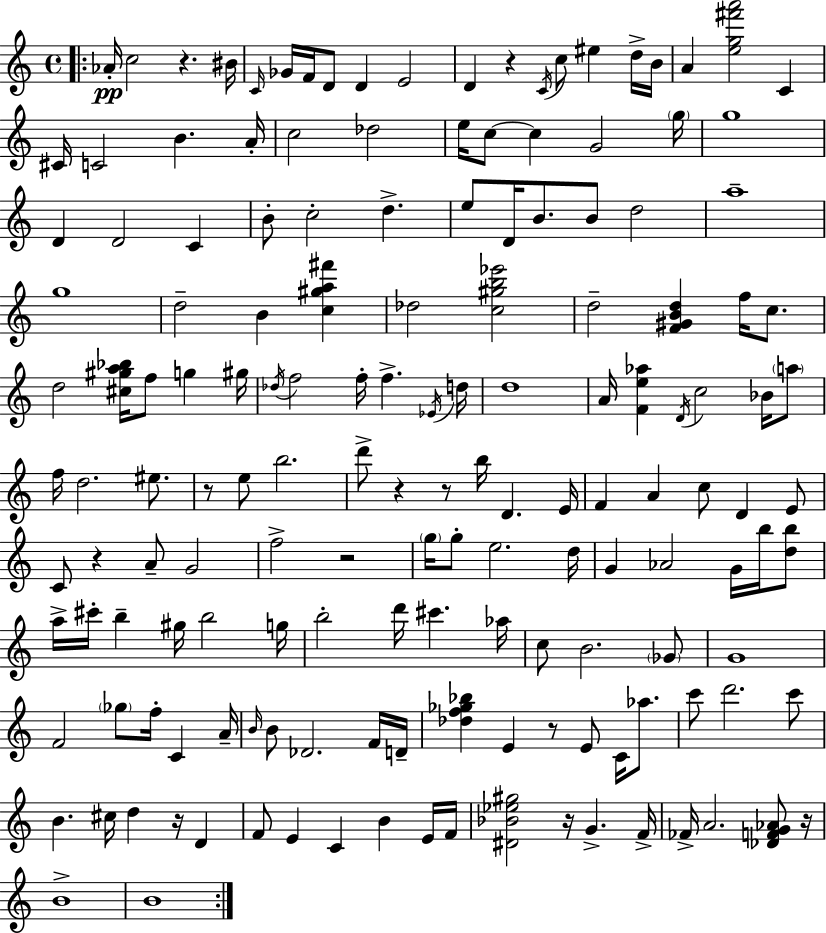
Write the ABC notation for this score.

X:1
T:
M:C
L:1/8
K:Am
|: !pp!._A/2 c4 z3 ^B/2 | {C/2} _G/2 F/2 D D2 E4 | D2 z2 {/C/2} c ^e2 !accent!d/2 B/2 | A2 [eg^f'a']4 C2 |
^C/2 =C4 B3 .A/2 | c4 _d4 | e/2 c- c2 G4 g/2 | g8 |
D2 D4 C2 | .B .c4 !accent!d3 | e D/2 B3/2 B d4 | !tenuto!a8 |
g8 | !tenuto!d4 B2 [c^ga^f']2 | _d4 [c^gb_e']4 | !tenuto!d4 [F^GBd]2 f/2 c3/2 |
d4 [^c^ga_b]/2 f =g2 ^g/2 | {/_d/2} f4 .f/2 !accent!f3 {/_E/2} =d/2 | d8 | A/2 [Fe_a]2 {/D/2} c4 _B/2 =a |
f/2 d6 ^e3/2 | z e b6 | !accent!d' z2 z b/2 D3 E/2 | F2 A2 c D2 E |
C z2 !tenuto!A G4 | !accent!f4 z4 | g/2 .g e6 d/2 | G2 _A4 G/2 b/2 [db] |
!accent!a/2 .^c'/2 !tenuto!b2 ^g/2 b4 =g/2 | .b4 d'/2 ^c'3 _a/2 | c B6 _G | G8 |
F4 _g .f/2 C2 !tenuto!A/2 | {B/2} B _D6 F/2 !tenuto!=D/2 | [_df_g_b]2 E2 z E C/2 _a3/2 | c' d'6 c' |
B3 ^c/2 d2 z/2 D2 | F E2 C2 B2 E/2 F/2 | [^D_B_e^g]4 z/2 !accent!=G3 !accent!F/2 | !accent!_F/2 A6 [_D=FG_A] z/2 |
!accent!B8 | B8 :|